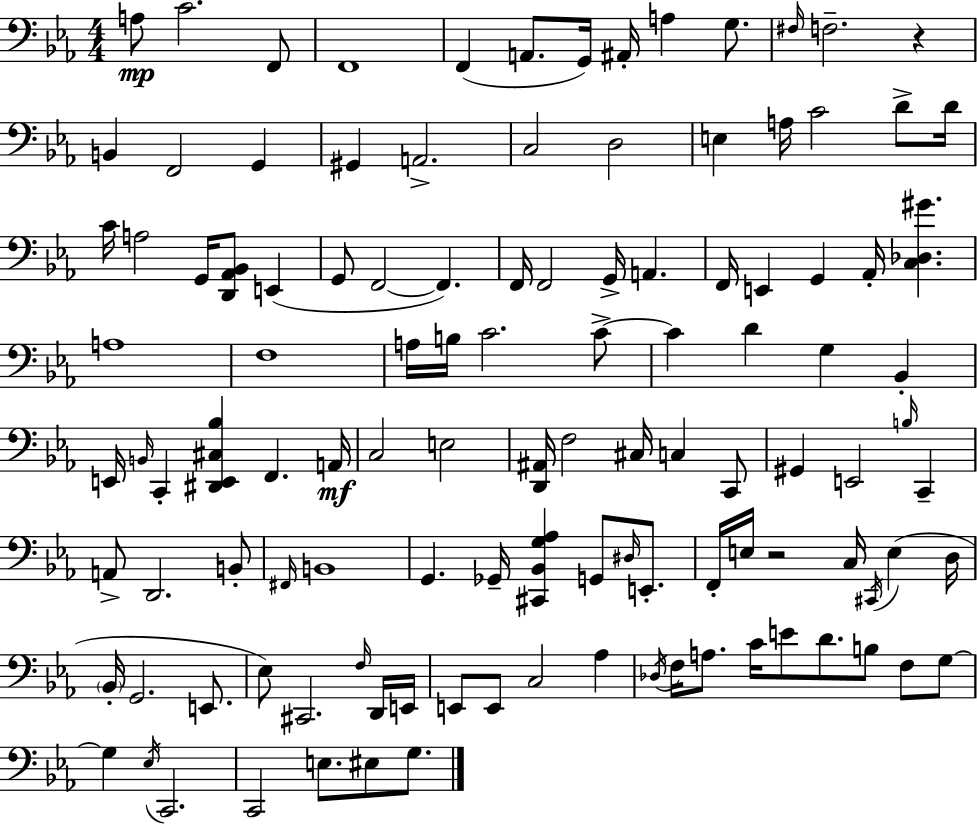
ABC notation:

X:1
T:
M:4/4
L:1/8
K:Eb clef=bass
!mp!=A, C6 F,, | F,,8 | (F,,2 =A,,3/2 G,,/2) .^A,,/2 =A,2 G,3/2 | {^F,/2} !tenuto!=F,6 z2 |
=B,,2 F,,4 G,,2 | ^G,,2 !accent!=A,,6 | C,4 D,4 | =E,2 =A,/2 C4 !accent!D D/2 |
C/2 =A,4 G,,/2 [D,,_A,,B,,] (=E,,2 | G,, F,,4- F,,3) | F,,/2 F,,4 !accent!G,,/2 =A,,3 | F,,/2 =E,,2 G,,2 .A,,/2 [C,_D,^G]3 |
=A,8 | F,8 | =A,/2 =B,/2 C6 !accent!C- | C2 D2 G,2 .B,,2 |
=E,,/2 {=B,,/2} .C,,2 [^D,,=E,,^C,_B,]2 F,,3 !mf!=A,,/2 | C,4 =E,4 | [D,,^A,,]/2 F,4 ^C,/2 =C,2 =C,, | ^G,,2 =E,,4 {=B,/2} !tenuto!C,,2 |
!accent!=A,, D,,6 .=B,, | {^F,,/2} =B,,8 | G,,3 !tenuto!_G,,/2 [^C,,B,,=G,A,]2 =G,, {^D,/2} .=E,,3/2 | .F,,/2 =E,/2 z4 C,/2 {/^C,,/2} (=E,2 D,/2 |
.B,,/2 G,,6 =E,,3/2 | E,) ^C,,6 {F,/2} D,,/2 =E,,/2 | =E,, =E,, C,4 A,2 | {/_D,/2} F,/2 =A,3/2 C/2 =E =D3/2 =B, F, G,- |
G,2 {/E,/2} C,,6 | C,,4 =E,3/2 ^E, G,3/2 |]